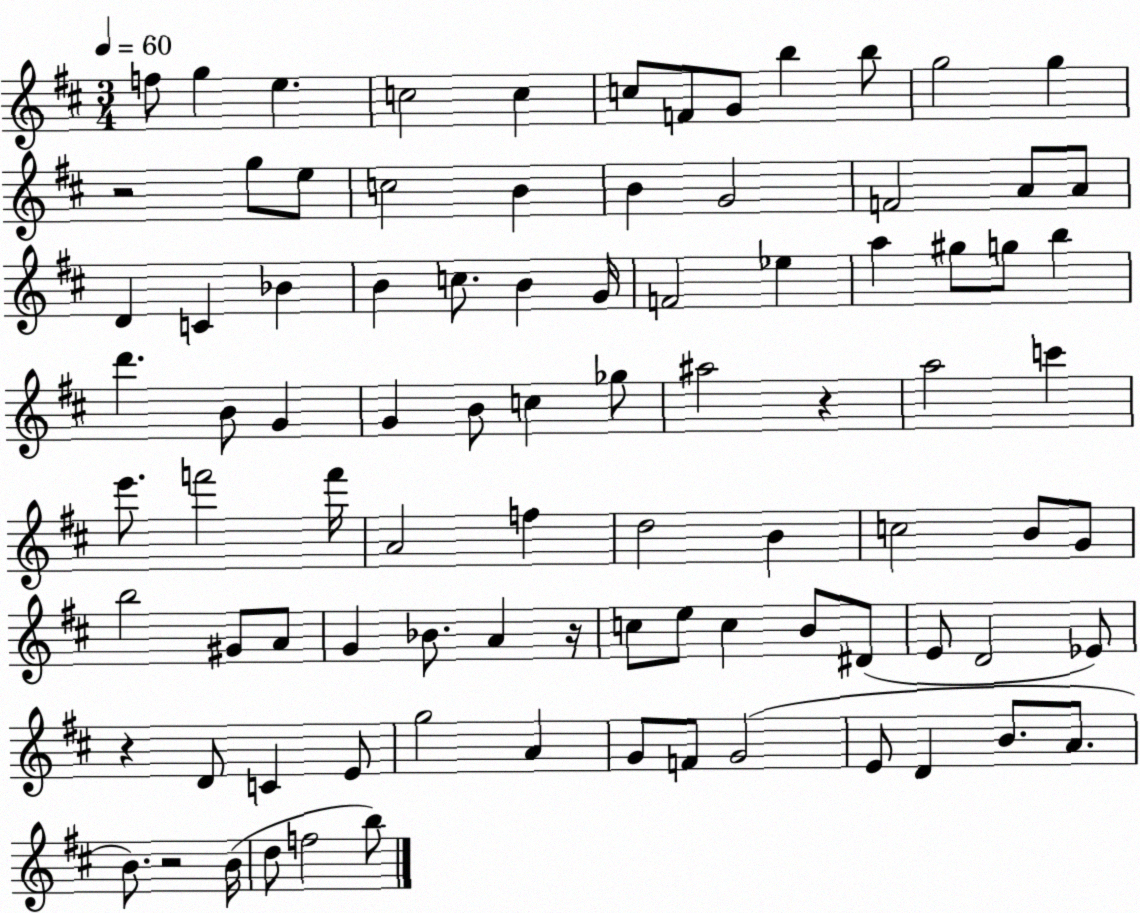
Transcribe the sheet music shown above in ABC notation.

X:1
T:
M:3/4
L:1/8
Q:1/4=60
K:D
=f g2 e3 | =c4 =c2 | =c =F G b2 b | g4 g2 |
z4 g e | =c4 B2 | B2 G4 | =F4 A A |
D2 =C2 _B2 | B2 =c3/2 B2 G/2 | =F4 _e2 | a2 ^g =g b2 |
d'3 B G2 | G2 B =c2 _g | ^a4 z2 | a4 =c'2 |
e'3/2 =f'4 =f'/2 | A4 =f2 | d4 B2 | =c4 B G |
b4 ^G A | G2 _B3/2 A2 z/2 | =c e =c2 B (^D | E D4 _E) |
z2 D =C2 E | g4 A2 | G =F (G4 | E D2 B3/2 A3/2 |
B3/2) z4 (B/2 | d =f4 b) |]